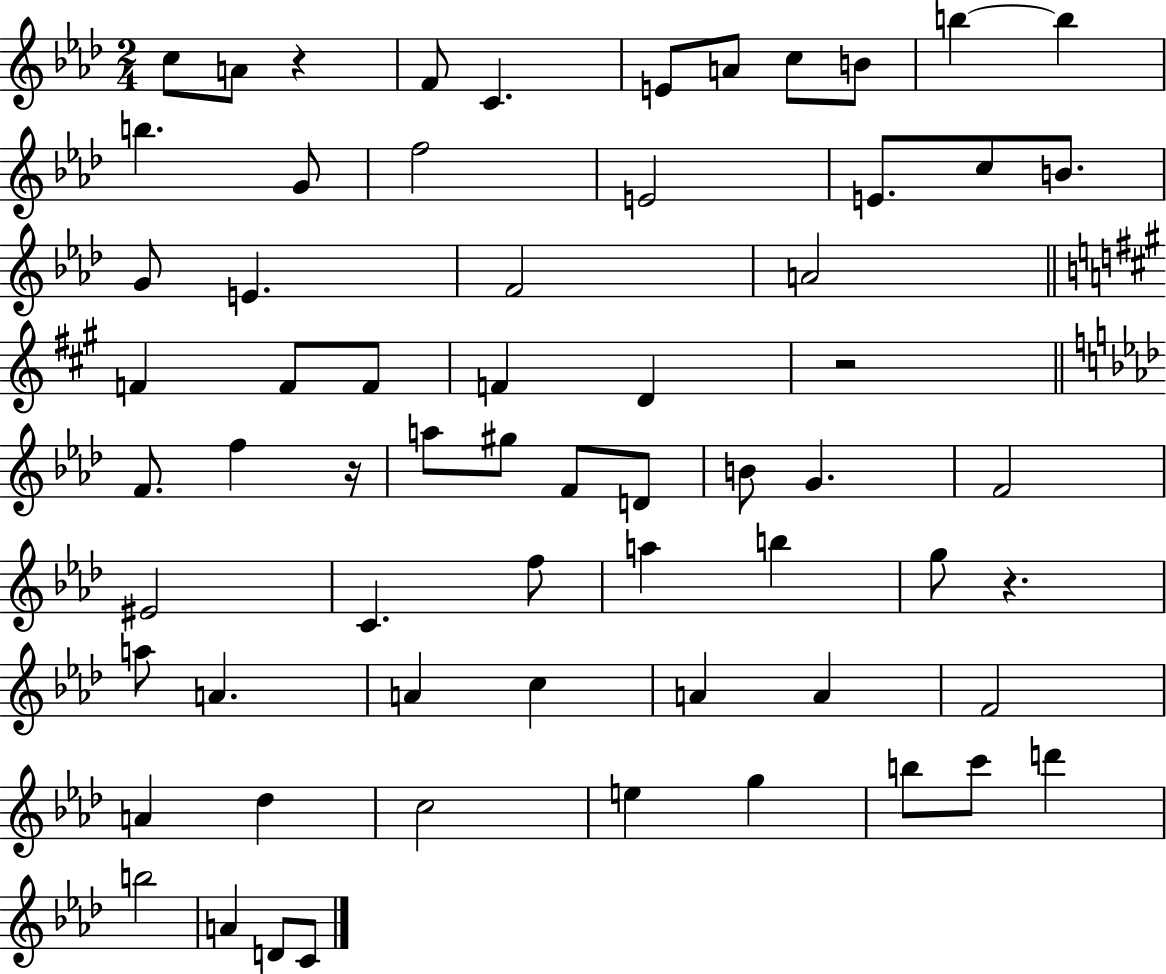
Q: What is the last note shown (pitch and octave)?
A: C4